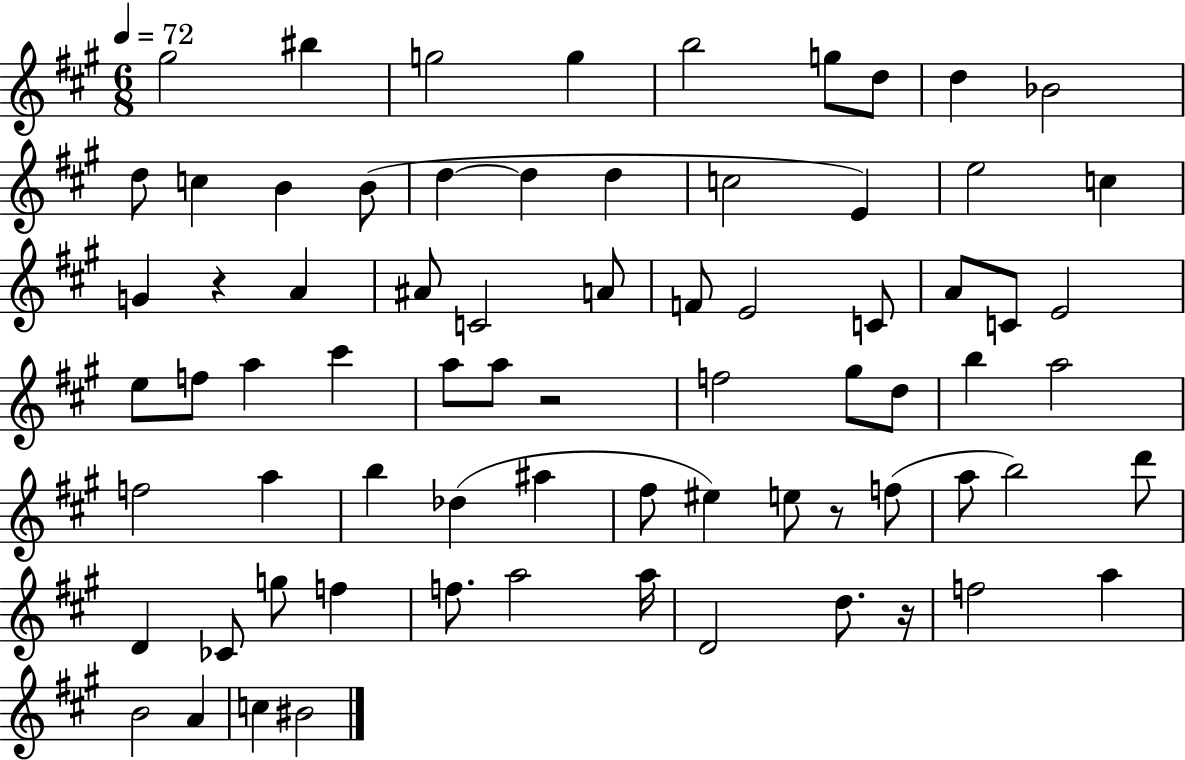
{
  \clef treble
  \numericTimeSignature
  \time 6/8
  \key a \major
  \tempo 4 = 72
  gis''2 bis''4 | g''2 g''4 | b''2 g''8 d''8 | d''4 bes'2 | \break d''8 c''4 b'4 b'8( | d''4~ d''4 d''4 | c''2 e'4) | e''2 c''4 | \break g'4 r4 a'4 | ais'8 c'2 a'8 | f'8 e'2 c'8 | a'8 c'8 e'2 | \break e''8 f''8 a''4 cis'''4 | a''8 a''8 r2 | f''2 gis''8 d''8 | b''4 a''2 | \break f''2 a''4 | b''4 des''4( ais''4 | fis''8 eis''4) e''8 r8 f''8( | a''8 b''2) d'''8 | \break d'4 ces'8 g''8 f''4 | f''8. a''2 a''16 | d'2 d''8. r16 | f''2 a''4 | \break b'2 a'4 | c''4 bis'2 | \bar "|."
}